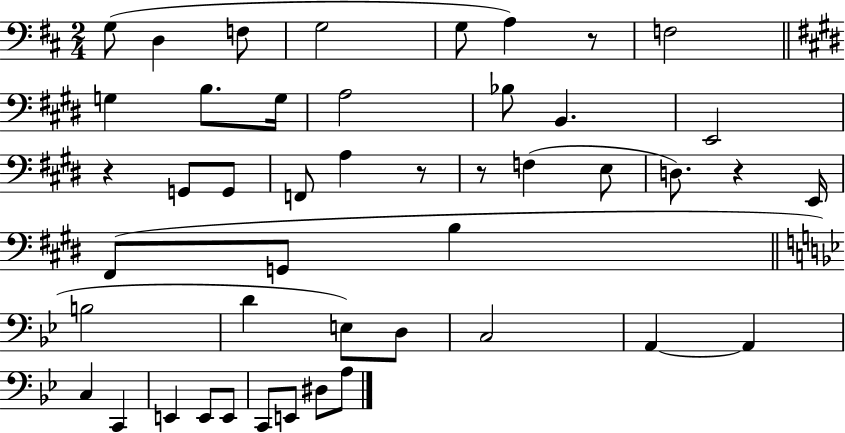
G3/e D3/q F3/e G3/h G3/e A3/q R/e F3/h G3/q B3/e. G3/s A3/h Bb3/e B2/q. E2/h R/q G2/e G2/e F2/e A3/q R/e R/e F3/q E3/e D3/e. R/q E2/s F#2/e G2/e B3/q B3/h D4/q E3/e D3/e C3/h A2/q A2/q C3/q C2/q E2/q E2/e E2/e C2/e E2/e D#3/e A3/e